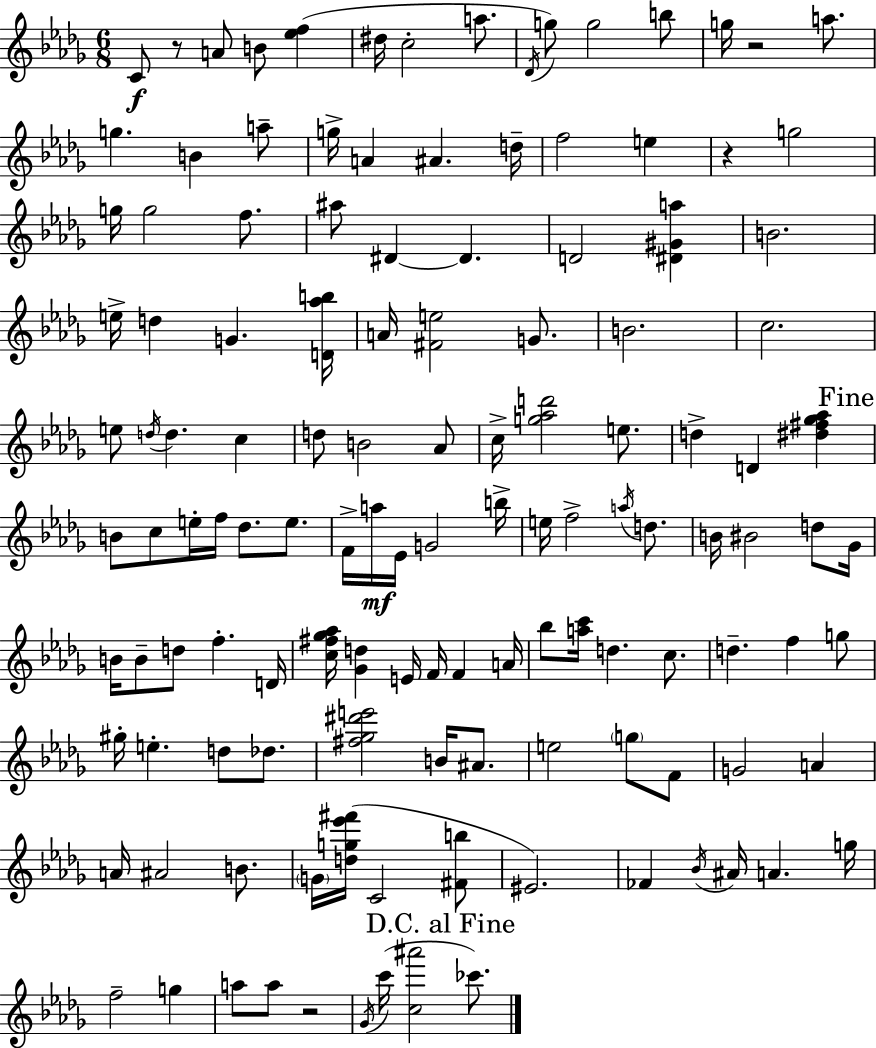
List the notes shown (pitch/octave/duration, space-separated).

C4/e R/e A4/e B4/e [Eb5,F5]/q D#5/s C5/h A5/e. {Db4/s} G5/e G5/h B5/e G5/s R/h A5/e. G5/q. B4/q A5/e G5/s A4/q A#4/q. D5/s F5/h E5/q R/q G5/h G5/s G5/h F5/e. A#5/e D#4/q D#4/q. D4/h [D#4,G#4,A5]/q B4/h. E5/s D5/q G4/q. [D4,Ab5,B5]/s A4/s [F#4,E5]/h G4/e. B4/h. C5/h. E5/e {D5/s} D5/q. C5/q D5/e B4/h Ab4/e C5/s [G5,Ab5,D6]/h E5/e. D5/q D4/q [D#5,F#5,Gb5,Ab5]/q B4/e C5/e E5/s F5/s Db5/e. E5/e. F4/s A5/s Eb4/s G4/h B5/s E5/s F5/h {A5/s} D5/e. B4/s B#4/h D5/e Gb4/s B4/s B4/e D5/e F5/q. D4/s [C5,F#5,Gb5,Ab5]/s [Gb4,D5]/q E4/s F4/s F4/q A4/s Bb5/e [A5,C6]/s D5/q. C5/e. D5/q. F5/q G5/e G#5/s E5/q. D5/e Db5/e. [F#5,Gb5,D#6,E6]/h B4/s A#4/e. E5/h G5/e F4/e G4/h A4/q A4/s A#4/h B4/e. G4/s [D5,G5,Eb6,F#6]/s C4/h [F#4,B5]/e E#4/h. Fb4/q {Bb4/s} A#4/s A4/q. G5/s F5/h G5/q A5/e A5/e R/h {Gb4/s} C6/s [C5,A#6]/h Cb6/e.